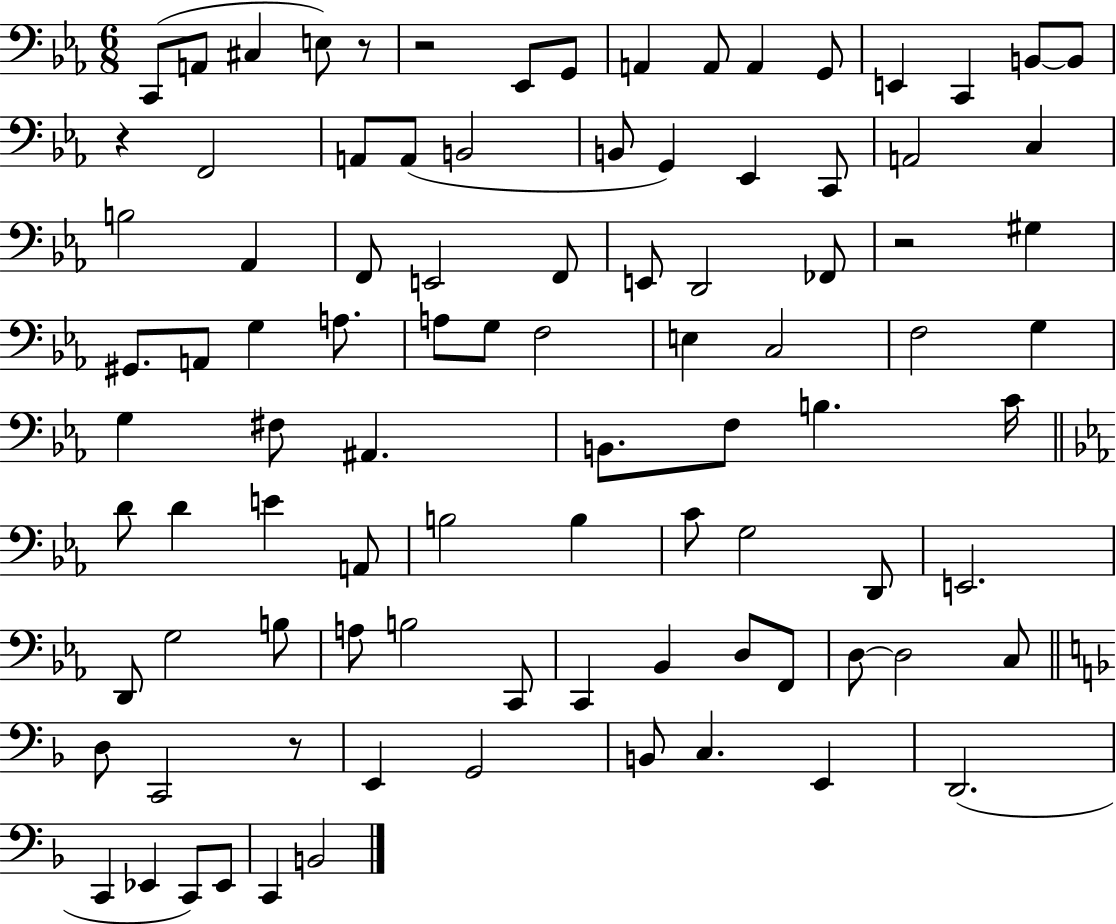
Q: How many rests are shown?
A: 5